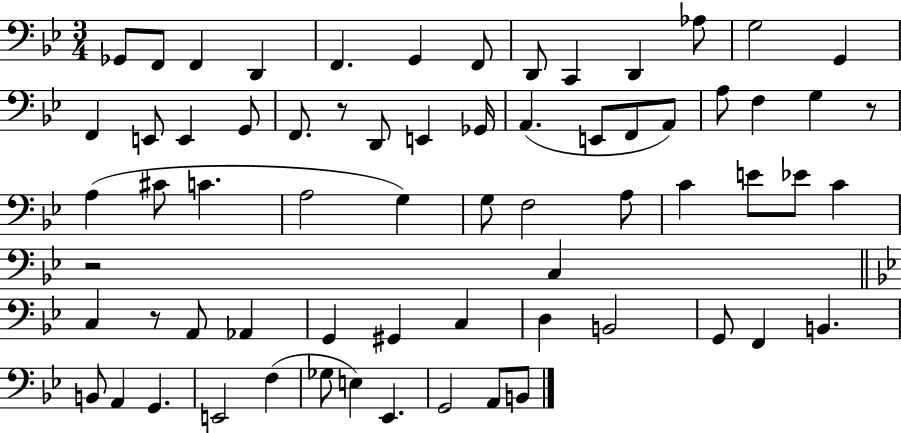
X:1
T:
M:3/4
L:1/8
K:Bb clef=bass
_G,, F,, F,,2 D,,2 | F,,3 G,,2 F,, | D,, C,,2 D,,2 _A, | G,4 G,,2 |
F,,2 =E,, =E,,2 G,, | F,,3/2 z D,, =E,,2 _G,,/2 | (A,,3 =E,, F,, A,,) | A, F,2 G,2 z |
(A,2 ^C =C3 | A,4 G,2) | G, F,4 A, | C2 =E _E C2 |
z4 C,2 ||
K:Bb clef=bass
C,2 z A,, _A,,2 | G,,2 ^G,,2 C,2 | D,2 =B,,4 | G,, F,,2 =B,,3 |
=B,, A,,2 G,,3 | =E,,4 (F,2 | _G, =E,2) _E,,3 | G,,4 A,, =B,, |]